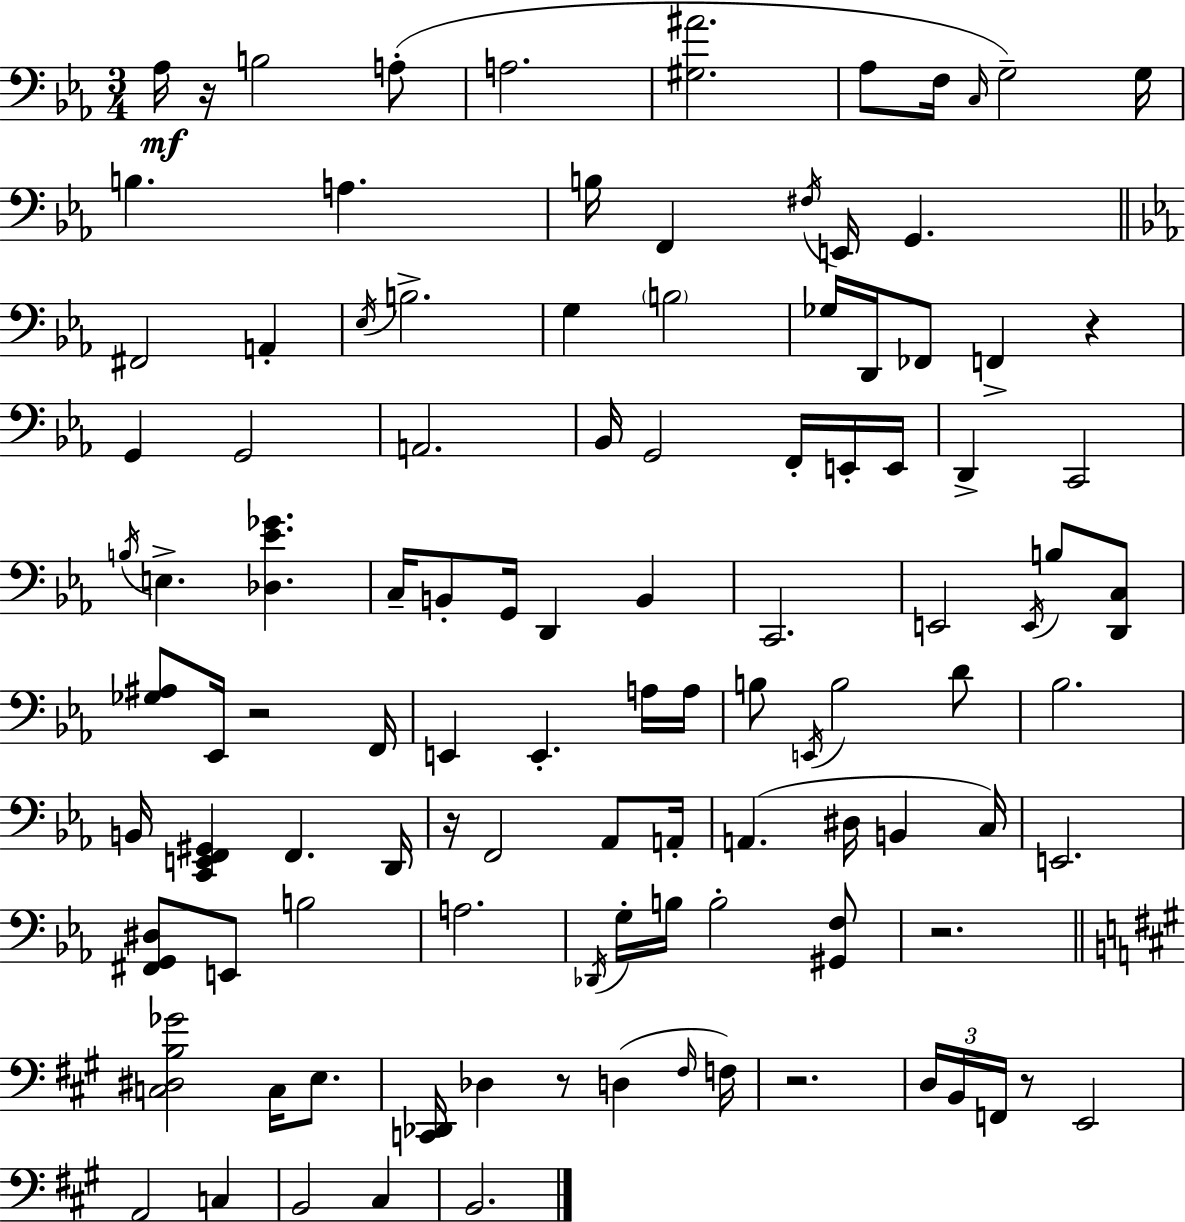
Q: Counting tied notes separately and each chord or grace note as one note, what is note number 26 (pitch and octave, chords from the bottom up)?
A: Fb2